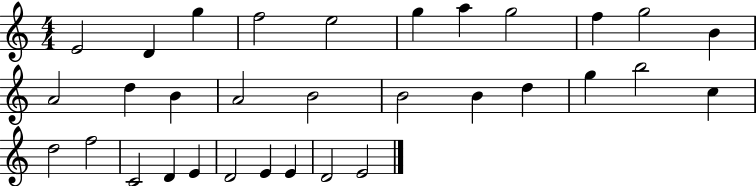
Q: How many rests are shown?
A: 0